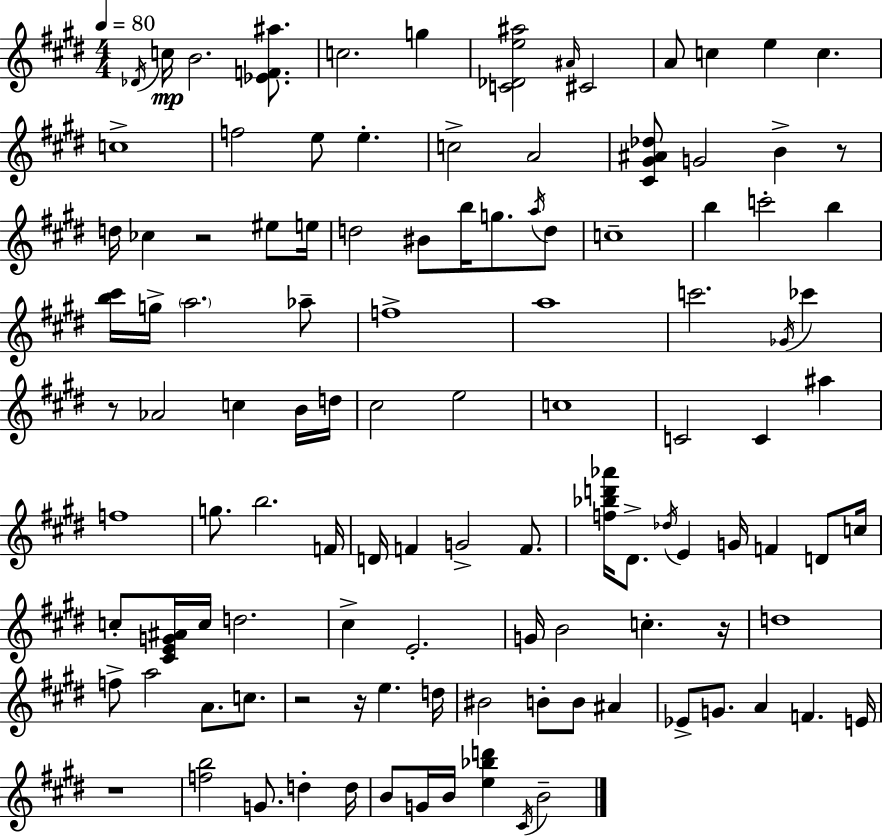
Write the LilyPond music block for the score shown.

{
  \clef treble
  \numericTimeSignature
  \time 4/4
  \key e \major
  \tempo 4 = 80
  \acciaccatura { des'16 }\mp c''16 b'2. <ees' f' ais''>8. | c''2. g''4 | <c' des' e'' ais''>2 \grace { ais'16 } cis'2 | a'8 c''4 e''4 c''4. | \break c''1-> | f''2 e''8 e''4.-. | c''2-> a'2 | <cis' gis' ais' des''>8 g'2 b'4-> r8 | \break d''16 ces''4 r2 eis''8 e''16 | d''2 bis'8 b''16 g''8. \acciaccatura { a''16 } d''8 | c''1-- | b''4 c'''2-. b''4 | \break <b'' cis'''>16 g''16-> \parenthesize a''2. aes''8-- | f''1-> | a''1 | c'''2. \acciaccatura { ges'16 } ces'''4 | \break r8 aes'2 c''4 b'16 d''16 | cis''2 e''2 | c''1 | c'2 c'4 ais''4 | \break f''1 | g''8. b''2. f'16 | d'16 f'4 g'2-> f'8. | <f'' bes'' d''' aes'''>16 dis'8.-> \acciaccatura { des''16 } e'4 g'16 f'4 d'8 c''16 | \break c''8-. <cis' e' g' ais'>16 c''16 d''2. | cis''4-> e'2.-. | g'16 b'2 c''4.-. r16 | d''1 | \break f''8-> a''2 a'8. c''8. | r2 r16 e''4. d''16 | bis'2 b'8-. b'8 ais'4 | ees'8-> g'8. a'4 f'4. e'16 | \break r1 | <f'' b''>2 g'8. d''4-. d''16 | b'8 g'16 b'16 <e'' bes'' d'''>4 \acciaccatura { cis'16 } b'2-- | \bar "|."
}